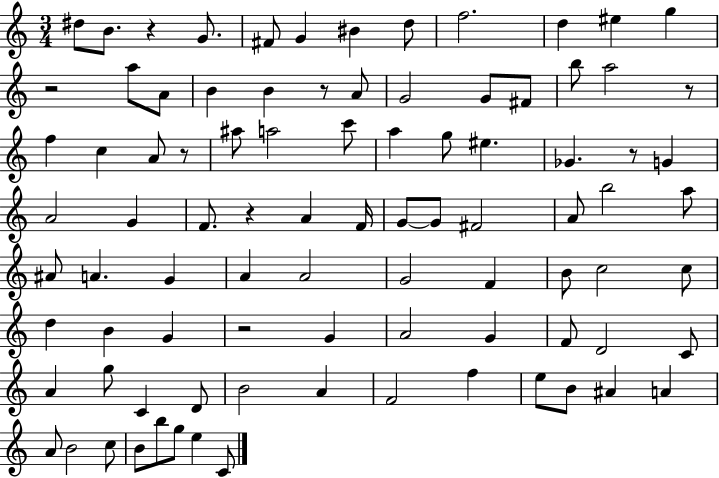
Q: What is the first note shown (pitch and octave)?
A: D#5